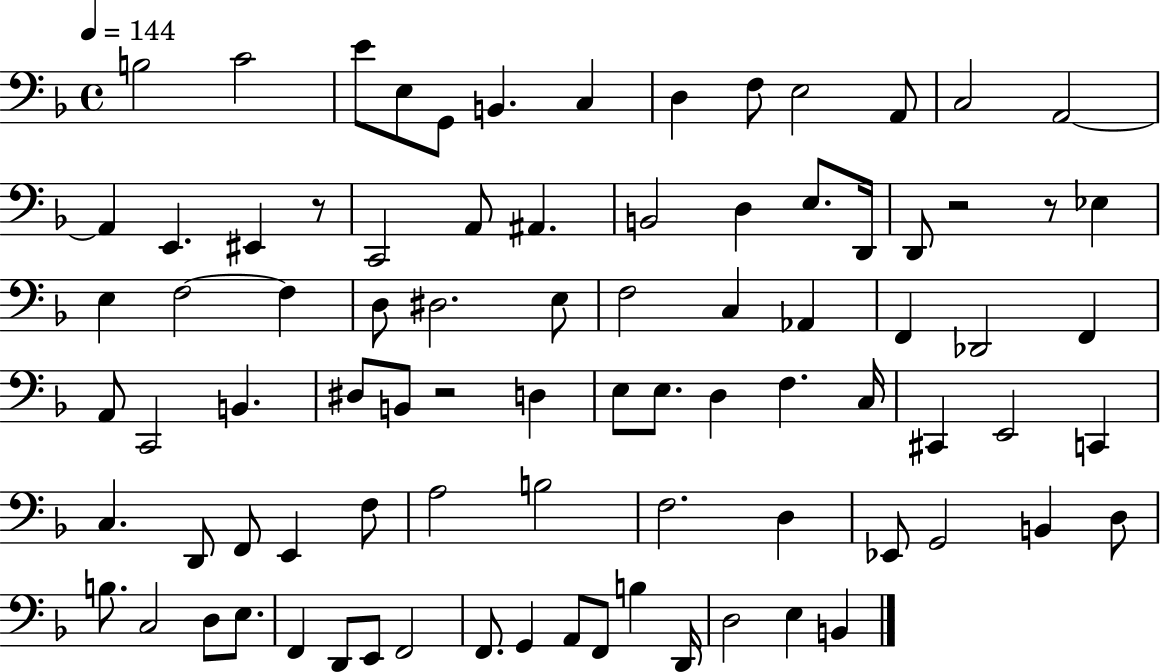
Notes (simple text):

B3/h C4/h E4/e E3/e G2/e B2/q. C3/q D3/q F3/e E3/h A2/e C3/h A2/h A2/q E2/q. E#2/q R/e C2/h A2/e A#2/q. B2/h D3/q E3/e. D2/s D2/e R/h R/e Eb3/q E3/q F3/h F3/q D3/e D#3/h. E3/e F3/h C3/q Ab2/q F2/q Db2/h F2/q A2/e C2/h B2/q. D#3/e B2/e R/h D3/q E3/e E3/e. D3/q F3/q. C3/s C#2/q E2/h C2/q C3/q. D2/e F2/e E2/q F3/e A3/h B3/h F3/h. D3/q Eb2/e G2/h B2/q D3/e B3/e. C3/h D3/e E3/e. F2/q D2/e E2/e F2/h F2/e. G2/q A2/e F2/e B3/q D2/s D3/h E3/q B2/q